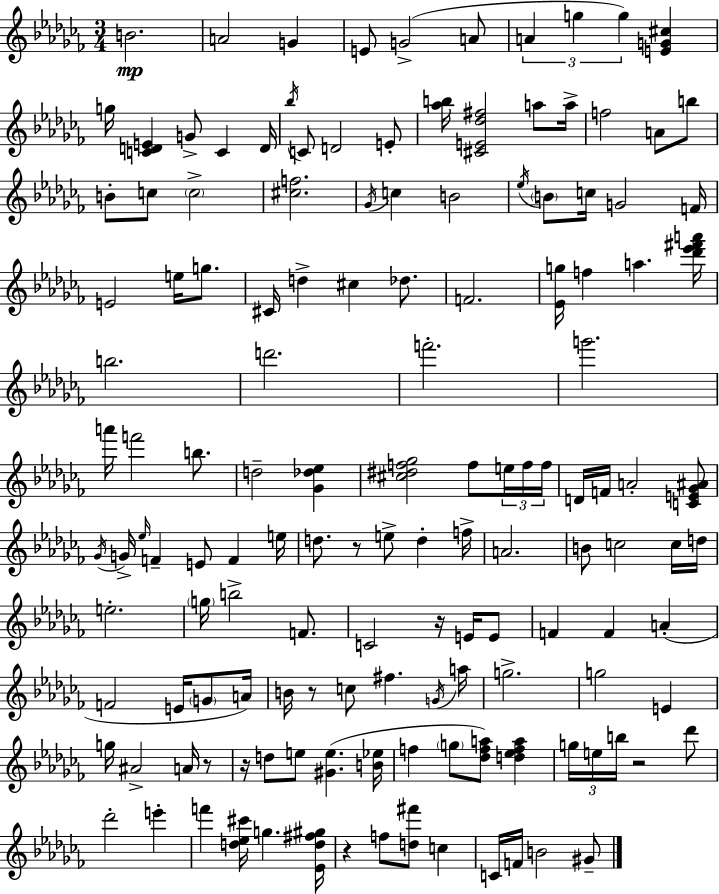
X:1
T:
M:3/4
L:1/8
K:Abm
!mp!=B6 | =A4 =G2 | =E (!accent!=G4 =A | (3=A2 =g2 =g2) [=E=G^c]2 |
=g/2 [=C=D=E]2 !accent!=G =C2 =D/2 | {/b/2} =C =D4 .=E | [a=b]/2 [^C=Ed^f]4 =a !accent!=a/2 | =f4 =A =b |
.=B =c !accent!=c4 | [^c=f]6 | {/G/2} =c2 =B4 | {/e/2} =B =c/2 =G4 =F/2 |
=E4 =e/2 =g3/2 | ^C/2 !accent!=d2 ^c2 _d3/2 | =F6 | [E=g]/2 =f2 =a3 [d'e'^f'=a']/2 |
=b6 | =d'6 | .=f'6 | =g'6 |
=a'/2 =f'4 =b3/2 | !tenuto!=d4 [G_de]2 | [^c^d=fg]4 =f (3=e/2 =f/2 =f/2 | =D/2 =F/2 .=A4 [=C=EG^A] |
{/G/2} !accent!=G/2 {e/2} !tenuto!=F2 =E =F2 =e/2 | =d3/2 z !accent!=e .=d2 !accent!=f/2 | =A6 | =B =c4 =c/2 =d/2 |
.=e6 | =g/2 !accent!=b4 =F3/2 | =C4 z/2 =E/2 =E | =F2 =F2 (.=A2 |
=F4 =E/2 =G =A/2) | =B/2 z =c ^f3 {/=G/2} =a/2 | !accent!=g6 | =g4 =E2 |
=g/2 !accent!^A4 =A/2 z | z/2 =d =e ([^G=e]3 [=B_e]/2 | =f2 =g [d=f=a]) [=de=f=a]2 | (3=g/2 =e/2 =b/2 z4 d' |
.d'4 .=e'2 | =f'2 [=de^c']/2 =g3 [E=d^f^g]/2 | z2 =f [=d^f'] =c2 | =C/2 =F/2 =B4 !tenuto!^G |]